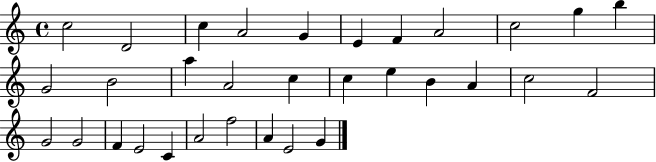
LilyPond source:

{
  \clef treble
  \time 4/4
  \defaultTimeSignature
  \key c \major
  c''2 d'2 | c''4 a'2 g'4 | e'4 f'4 a'2 | c''2 g''4 b''4 | \break g'2 b'2 | a''4 a'2 c''4 | c''4 e''4 b'4 a'4 | c''2 f'2 | \break g'2 g'2 | f'4 e'2 c'4 | a'2 f''2 | a'4 e'2 g'4 | \break \bar "|."
}